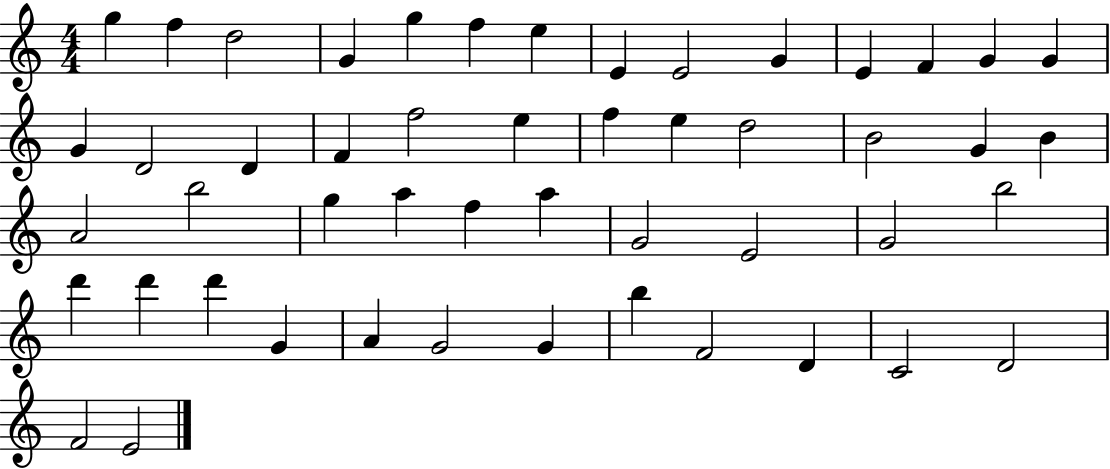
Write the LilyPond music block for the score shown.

{
  \clef treble
  \numericTimeSignature
  \time 4/4
  \key c \major
  g''4 f''4 d''2 | g'4 g''4 f''4 e''4 | e'4 e'2 g'4 | e'4 f'4 g'4 g'4 | \break g'4 d'2 d'4 | f'4 f''2 e''4 | f''4 e''4 d''2 | b'2 g'4 b'4 | \break a'2 b''2 | g''4 a''4 f''4 a''4 | g'2 e'2 | g'2 b''2 | \break d'''4 d'''4 d'''4 g'4 | a'4 g'2 g'4 | b''4 f'2 d'4 | c'2 d'2 | \break f'2 e'2 | \bar "|."
}